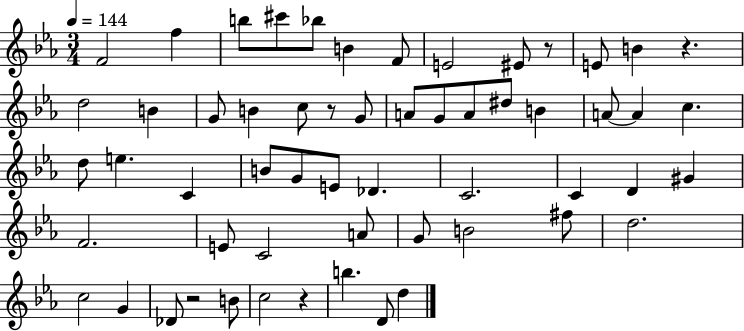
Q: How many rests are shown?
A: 5